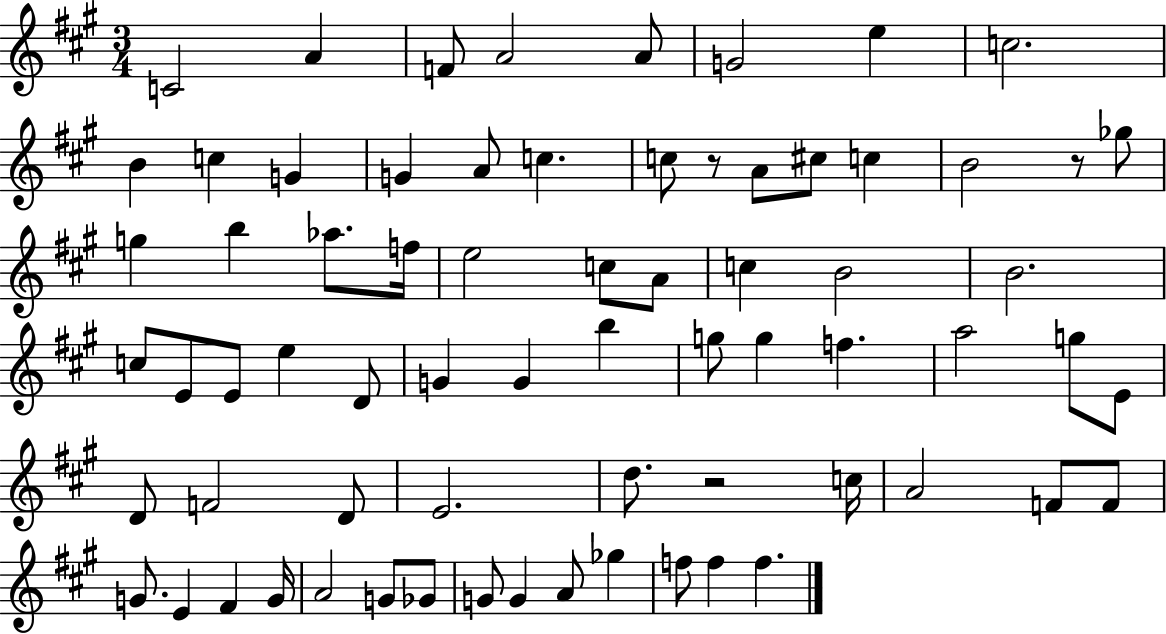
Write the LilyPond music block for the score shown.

{
  \clef treble
  \numericTimeSignature
  \time 3/4
  \key a \major
  c'2 a'4 | f'8 a'2 a'8 | g'2 e''4 | c''2. | \break b'4 c''4 g'4 | g'4 a'8 c''4. | c''8 r8 a'8 cis''8 c''4 | b'2 r8 ges''8 | \break g''4 b''4 aes''8. f''16 | e''2 c''8 a'8 | c''4 b'2 | b'2. | \break c''8 e'8 e'8 e''4 d'8 | g'4 g'4 b''4 | g''8 g''4 f''4. | a''2 g''8 e'8 | \break d'8 f'2 d'8 | e'2. | d''8. r2 c''16 | a'2 f'8 f'8 | \break g'8. e'4 fis'4 g'16 | a'2 g'8 ges'8 | g'8 g'4 a'8 ges''4 | f''8 f''4 f''4. | \break \bar "|."
}